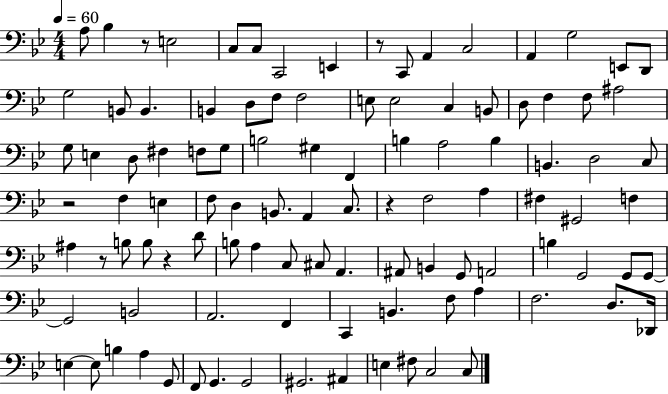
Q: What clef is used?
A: bass